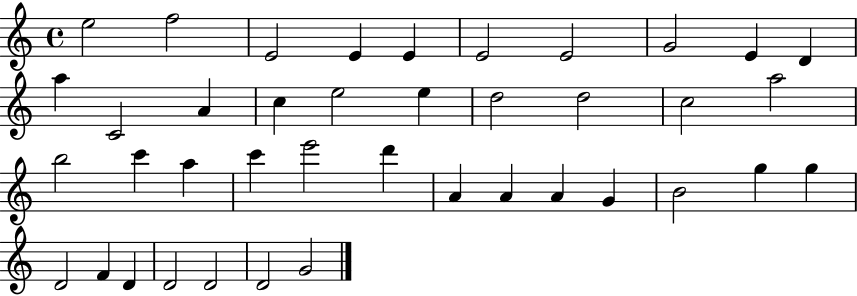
{
  \clef treble
  \time 4/4
  \defaultTimeSignature
  \key c \major
  e''2 f''2 | e'2 e'4 e'4 | e'2 e'2 | g'2 e'4 d'4 | \break a''4 c'2 a'4 | c''4 e''2 e''4 | d''2 d''2 | c''2 a''2 | \break b''2 c'''4 a''4 | c'''4 e'''2 d'''4 | a'4 a'4 a'4 g'4 | b'2 g''4 g''4 | \break d'2 f'4 d'4 | d'2 d'2 | d'2 g'2 | \bar "|."
}